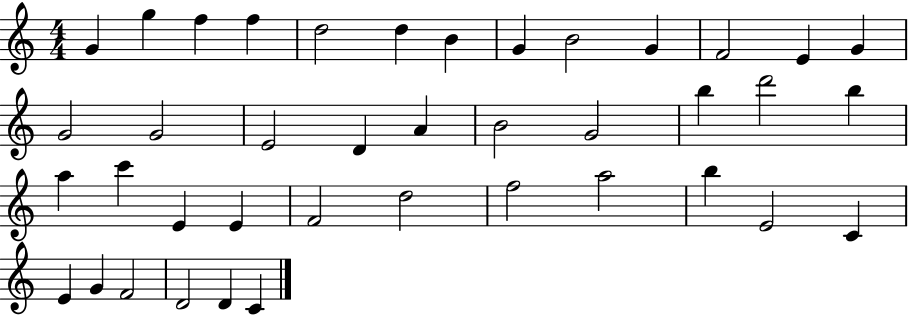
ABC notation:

X:1
T:
M:4/4
L:1/8
K:C
G2 g2 f2 f2 | d4 d2 B2 | G2 B4 G2 | F4 E2 G2 |
G4 G4 | E4 D2 A2 | B4 G4 | b2 d'4 b2 |
a2 c'2 E2 E2 | F4 d4 | f4 a4 | b2 E4 C2 |
E2 G2 F4 | D4 D2 C2 |]